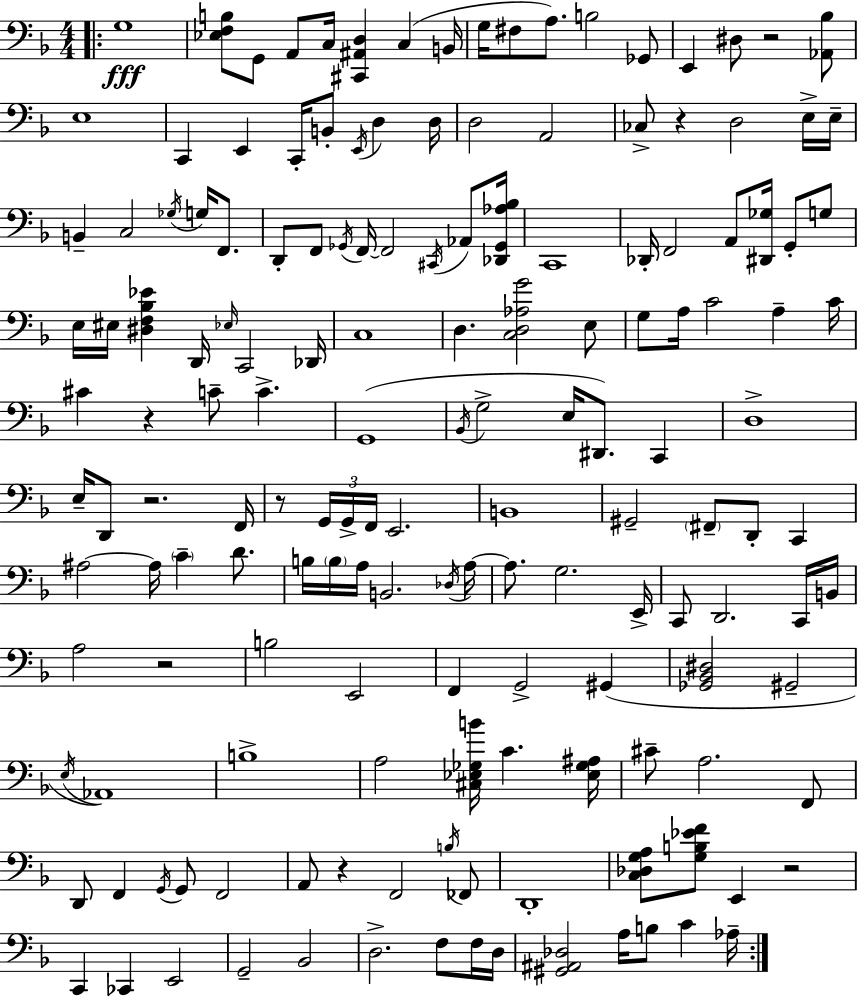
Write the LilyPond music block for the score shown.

{
  \clef bass
  \numericTimeSignature
  \time 4/4
  \key f \major
  \repeat volta 2 { \bar ".|:" g1\fff | <ees f b>8 g,8 a,8 c16 <cis, ais, d>4 c4( b,16 | g16 fis8 a8.) b2 ges,8 | e,4 dis8 r2 <aes, bes>8 | \break e1 | c,4 e,4 c,16-. b,8-. \acciaccatura { e,16 } d4 d16 | d2 a,2 | ces8-> r4 d2 e16-> e16-- | \break b,4-- c2 \acciaccatura { ges16 } g16 f,8. | d,8-. f,8 \acciaccatura { ges,16 } f,16~ f,2 \acciaccatura { cis,16 } aes,8 <des, ges, aes bes>16 | c,1 | des,16-. f,2 a,8 <dis, ges>16 g,8-. g8 | \break e16 eis16 <dis f bes ees'>4 d,16 \grace { ees16 } c,2 des,16 | c1 | d4. <c d aes g'>2 e8 | g8 a16 c'2 a4-- c'16 | \break cis'4 r4 c'8-- c'4.-> | g,1( | \acciaccatura { bes,16 } g2-> e16 dis,8.) c,4 | d1-> | \break e16-- d,8 r2. f,16 | r8 \tuplet 3/2 { g,16 g,16-> f,16 } e,2. | b,1 | gis,2-- \parenthesize fis,8-- d,8-. c,4 | \break ais2~ ais16 \parenthesize c'4-- d'8. | b16 \parenthesize b16 a16 b,2. \acciaccatura { des16 } a16~ | a8. g2. e,16-> | c,8 d,2. c,16 b,16 | \break a2 r2 | b2 e,2 | f,4 g,2-> gis,4( | <ges, bes, dis>2 gis,2-- | \break \acciaccatura { e16 } aes,1) | b1-> | a2 <cis ees ges b'>16 c'4. <ees ges ais>16 | cis'8-- a2. f,8 | \break d,8 f,4 \acciaccatura { g,16 } g,8 f,2 | a,8 r4 f,2 \acciaccatura { b16 } fes,8 | d,1-. | <c des g a>8 <g b ees' f'>8 e,4 r2 | \break c,4 ces,4 e,2 | g,2-- bes,2 | d2.-> f8 f16 d16 | <gis, ais, des>2 a16 b8 c'4 aes16-- | \break }
}